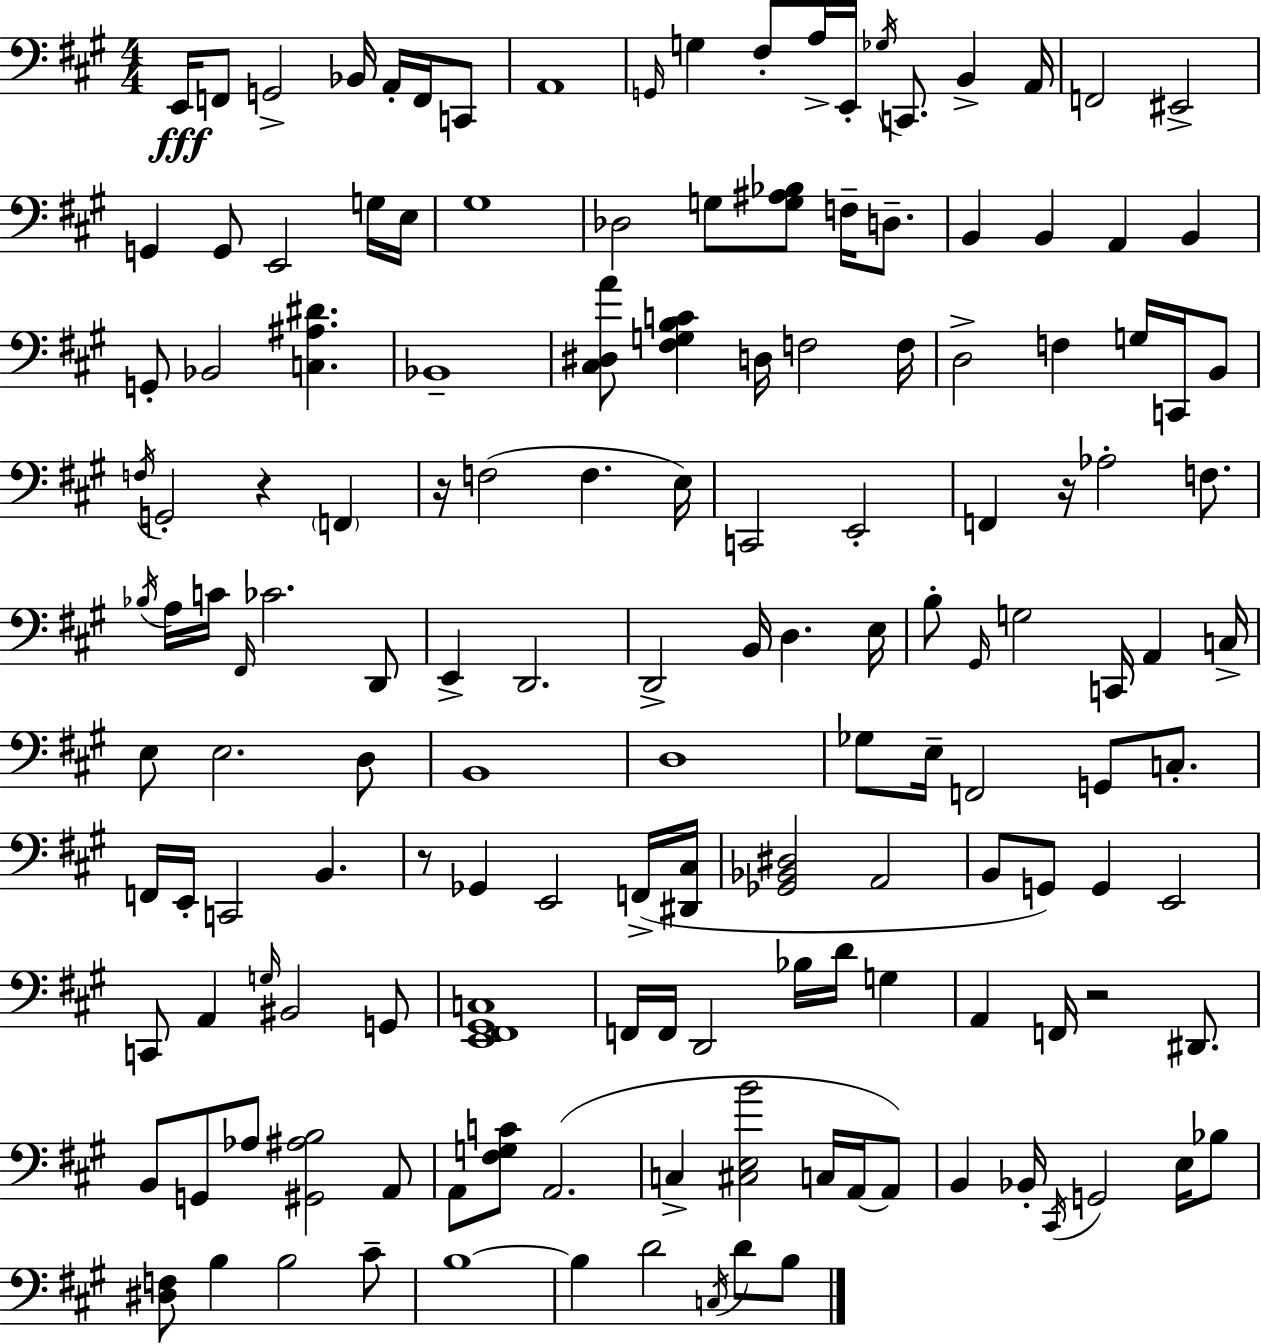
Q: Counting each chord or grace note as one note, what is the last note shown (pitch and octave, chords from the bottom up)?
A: B3